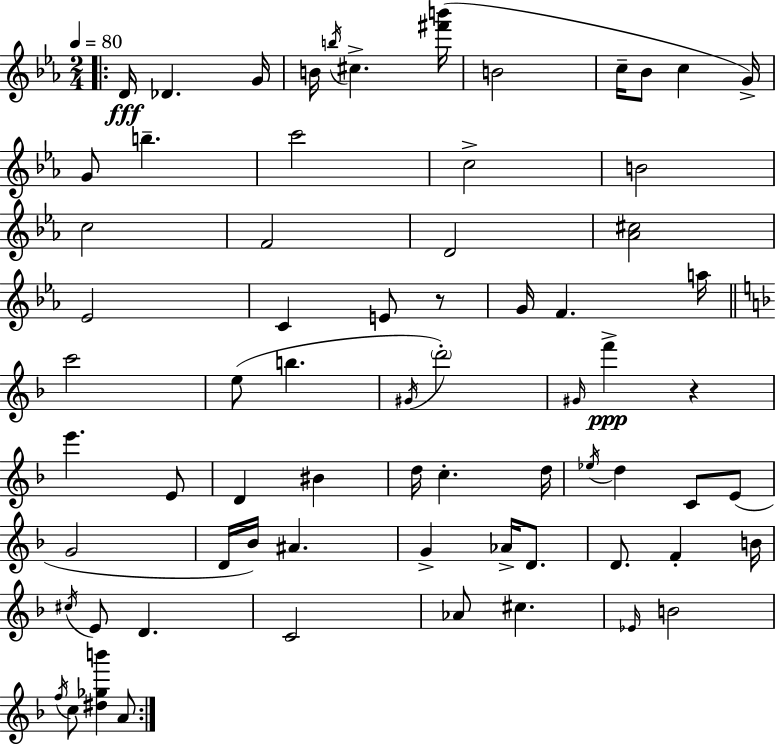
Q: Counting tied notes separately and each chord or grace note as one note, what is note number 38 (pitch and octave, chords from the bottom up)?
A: B#4